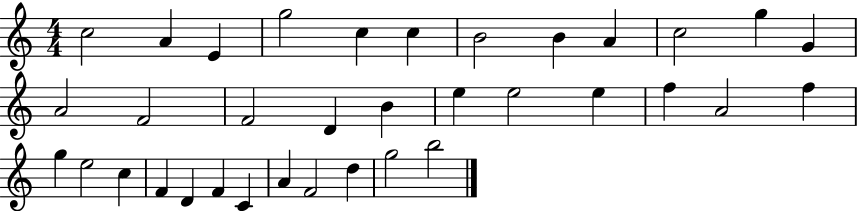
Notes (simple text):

C5/h A4/q E4/q G5/h C5/q C5/q B4/h B4/q A4/q C5/h G5/q G4/q A4/h F4/h F4/h D4/q B4/q E5/q E5/h E5/q F5/q A4/h F5/q G5/q E5/h C5/q F4/q D4/q F4/q C4/q A4/q F4/h D5/q G5/h B5/h